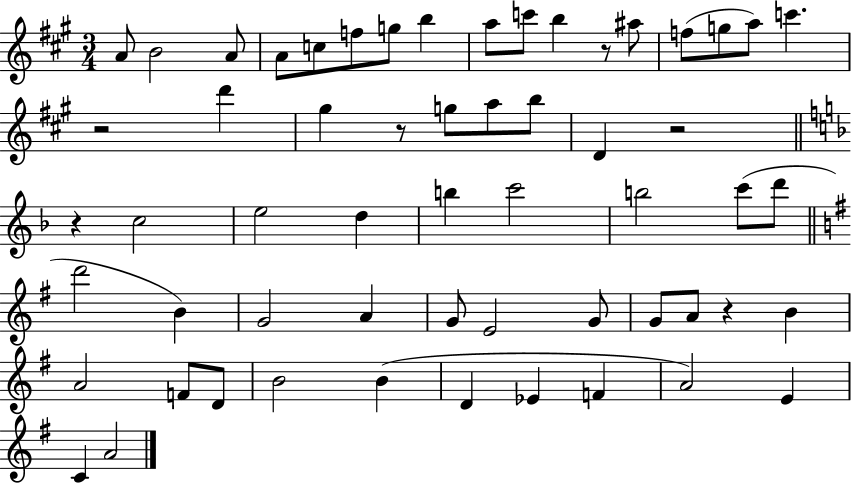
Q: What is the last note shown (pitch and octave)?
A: A4